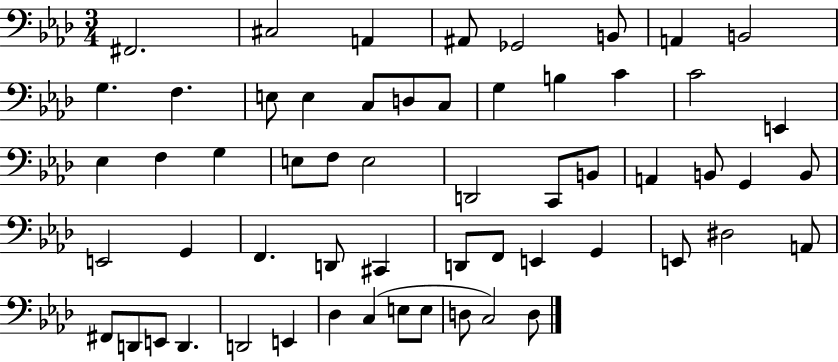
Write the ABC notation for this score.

X:1
T:
M:3/4
L:1/8
K:Ab clef=bass
^F,,6 | ^C,4 =A,,2 | ^A,, _G,,4 =B,, | =A,,2 =B,,4 |
G,3 F,3 | =E, =E,2 C, =D, C, | G,2 =B,2 C2 | C4 =E,,2 |
E,2 F,2 G,2 | =E, F, =E,4 | =D,,4 C,, =B,, | =A,,2 =B,, G,,2 =B,, |
=E,,4 G,,2 | F,,3 =D,, ^C,,2 | =D,, F,, =E,,2 G,,2 | =E,, ^D,4 =A,, |
^F,, =D,, =E,, =D,,3 | =D,,4 =E,,2 | D,2 (C,2 =E, =E, | =D, C,4) =D, |]